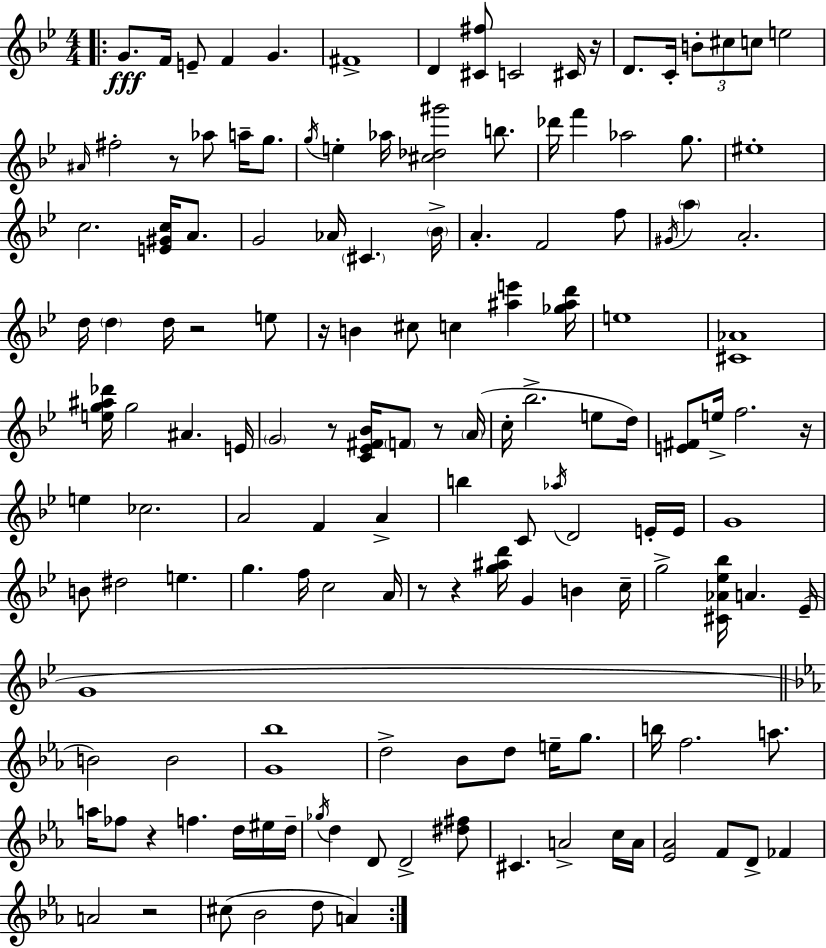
G4/e. F4/s E4/e F4/q G4/q. F#4/w D4/q [C#4,F#5]/e C4/h C#4/s R/s D4/e. C4/s 3(B4/e C#5/e C5/e) E5/h {A#4/s} F#5/h R/e Ab5/e A5/s G5/e. {G5/s} E5/q Ab5/s [C#5,Db5,G#6]/h B5/e. Db6/s F6/q Ab5/h G5/e. E#5/w C5/h. [E4,G#4,C5]/s A4/e. G4/h Ab4/s C#4/q. Bb4/s A4/q. F4/h F5/e {G#4/s} A5/q A4/h. D5/s D5/q D5/s R/h E5/e R/s B4/q C#5/e C5/q [A#5,E6]/q [Gb5,A#5,D6]/s E5/w [C#4,Ab4]/w [E5,G5,A#5,Db6]/s G5/h A#4/q. E4/s G4/h R/e [C4,Eb4,F#4,Bb4]/s F4/e R/e A4/s C5/s Bb5/h. E5/e D5/s [E4,F#4]/e E5/s F5/h. R/s E5/q Cb5/h. A4/h F4/q A4/q B5/q C4/e {Ab5/s} D4/h E4/s E4/s G4/w B4/e D#5/h E5/q. G5/q. F5/s C5/h A4/s R/e R/q [G5,A#5,D6]/s G4/q B4/q C5/s G5/h [C#4,Ab4,Eb5,Bb5]/s A4/q. Eb4/s G4/w B4/h B4/h [G4,Bb5]/w D5/h Bb4/e D5/e E5/s G5/e. B5/s F5/h. A5/e. A5/s Fb5/e R/q F5/q. D5/s E#5/s D5/s {Gb5/s} D5/q D4/e D4/h [D#5,F#5]/e C#4/q. A4/h C5/s A4/s [Eb4,Ab4]/h F4/e D4/e Fb4/q A4/h R/h C#5/e Bb4/h D5/e A4/q